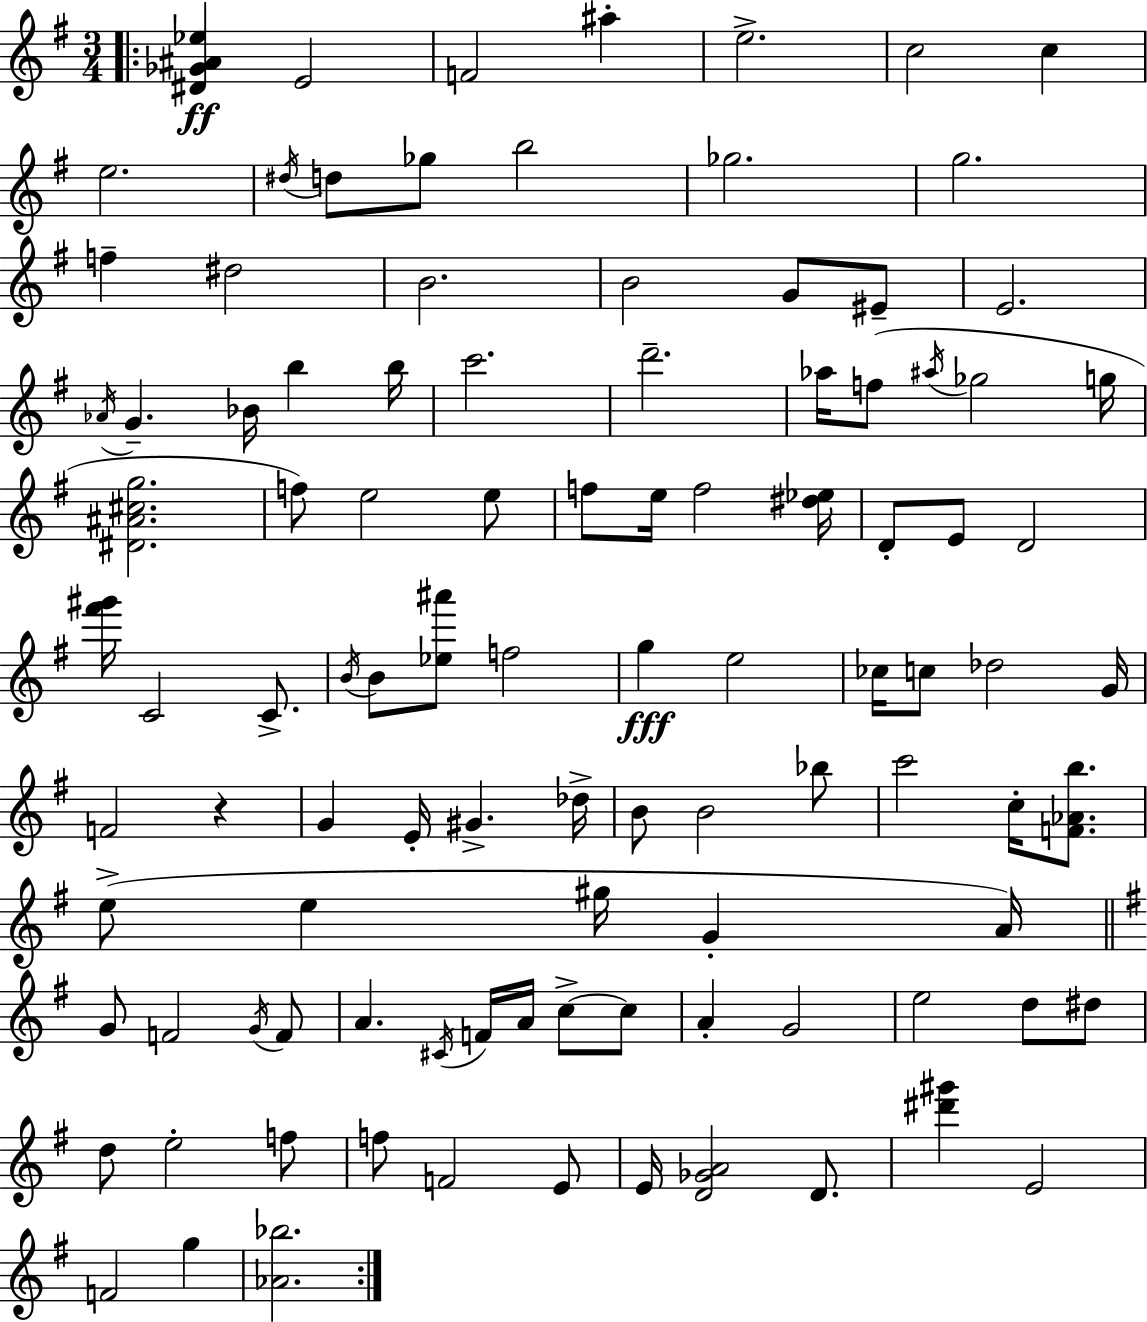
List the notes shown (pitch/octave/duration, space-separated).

[D#4,Gb4,A#4,Eb5]/q E4/h F4/h A#5/q E5/h. C5/h C5/q E5/h. {D#5/s} D5/e Gb5/e B5/h Gb5/h. G5/h. F5/q D#5/h B4/h. B4/h G4/e E#4/e E4/h. {Ab4/s} G4/q. Bb4/s B5/q B5/s C6/h. D6/h. Ab5/s F5/e {A#5/s} Gb5/h G5/s [D#4,A#4,C#5,G5]/h. F5/e E5/h E5/e F5/e E5/s F5/h [D#5,Eb5]/s D4/e E4/e D4/h [F#6,G#6]/s C4/h C4/e. {B4/s} B4/e [Eb5,A#6]/e F5/h G5/q E5/h Cb5/s C5/e Db5/h G4/s F4/h R/q G4/q E4/s G#4/q. Db5/s B4/e B4/h Bb5/e C6/h C5/s [F4,Ab4,B5]/e. E5/e E5/q G#5/s G4/q A4/s G4/e F4/h {G4/s} F4/e A4/q. {C#4/s} F4/s A4/s C5/e C5/e A4/q G4/h E5/h D5/e D#5/e D5/e E5/h F5/e F5/e F4/h E4/e E4/s [D4,Gb4,A4]/h D4/e. [D#6,G#6]/q E4/h F4/h G5/q [Ab4,Bb5]/h.